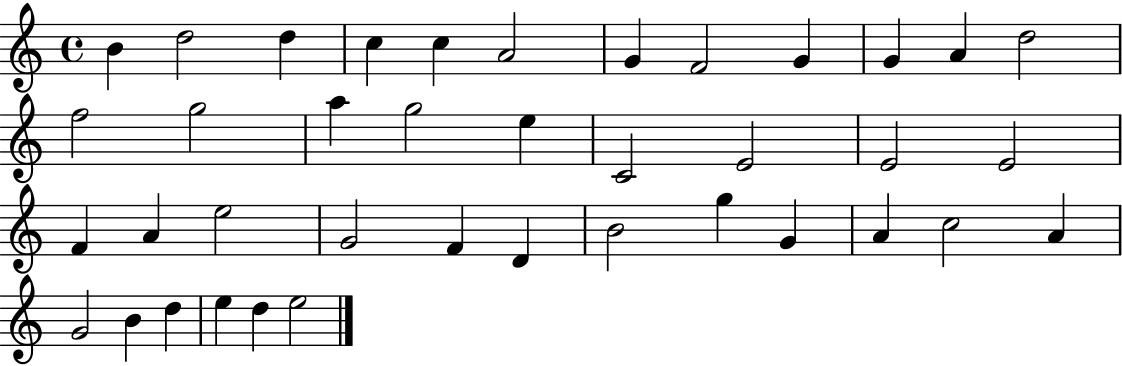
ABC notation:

X:1
T:
M:C
L:1/8
K:C
B2 d4 d2 | c2 c2 A4 | G2 F4 G2 | G2 A2 d4 |
f4 g4 | a2 g4 e2 | C4 E4 | E4 E4 |
F2 A2 e4 | G4 F2 D2 | B4 g2 G2 | A2 c4 A2 |
G4 B2 d2 | e2 d2 e4 |]